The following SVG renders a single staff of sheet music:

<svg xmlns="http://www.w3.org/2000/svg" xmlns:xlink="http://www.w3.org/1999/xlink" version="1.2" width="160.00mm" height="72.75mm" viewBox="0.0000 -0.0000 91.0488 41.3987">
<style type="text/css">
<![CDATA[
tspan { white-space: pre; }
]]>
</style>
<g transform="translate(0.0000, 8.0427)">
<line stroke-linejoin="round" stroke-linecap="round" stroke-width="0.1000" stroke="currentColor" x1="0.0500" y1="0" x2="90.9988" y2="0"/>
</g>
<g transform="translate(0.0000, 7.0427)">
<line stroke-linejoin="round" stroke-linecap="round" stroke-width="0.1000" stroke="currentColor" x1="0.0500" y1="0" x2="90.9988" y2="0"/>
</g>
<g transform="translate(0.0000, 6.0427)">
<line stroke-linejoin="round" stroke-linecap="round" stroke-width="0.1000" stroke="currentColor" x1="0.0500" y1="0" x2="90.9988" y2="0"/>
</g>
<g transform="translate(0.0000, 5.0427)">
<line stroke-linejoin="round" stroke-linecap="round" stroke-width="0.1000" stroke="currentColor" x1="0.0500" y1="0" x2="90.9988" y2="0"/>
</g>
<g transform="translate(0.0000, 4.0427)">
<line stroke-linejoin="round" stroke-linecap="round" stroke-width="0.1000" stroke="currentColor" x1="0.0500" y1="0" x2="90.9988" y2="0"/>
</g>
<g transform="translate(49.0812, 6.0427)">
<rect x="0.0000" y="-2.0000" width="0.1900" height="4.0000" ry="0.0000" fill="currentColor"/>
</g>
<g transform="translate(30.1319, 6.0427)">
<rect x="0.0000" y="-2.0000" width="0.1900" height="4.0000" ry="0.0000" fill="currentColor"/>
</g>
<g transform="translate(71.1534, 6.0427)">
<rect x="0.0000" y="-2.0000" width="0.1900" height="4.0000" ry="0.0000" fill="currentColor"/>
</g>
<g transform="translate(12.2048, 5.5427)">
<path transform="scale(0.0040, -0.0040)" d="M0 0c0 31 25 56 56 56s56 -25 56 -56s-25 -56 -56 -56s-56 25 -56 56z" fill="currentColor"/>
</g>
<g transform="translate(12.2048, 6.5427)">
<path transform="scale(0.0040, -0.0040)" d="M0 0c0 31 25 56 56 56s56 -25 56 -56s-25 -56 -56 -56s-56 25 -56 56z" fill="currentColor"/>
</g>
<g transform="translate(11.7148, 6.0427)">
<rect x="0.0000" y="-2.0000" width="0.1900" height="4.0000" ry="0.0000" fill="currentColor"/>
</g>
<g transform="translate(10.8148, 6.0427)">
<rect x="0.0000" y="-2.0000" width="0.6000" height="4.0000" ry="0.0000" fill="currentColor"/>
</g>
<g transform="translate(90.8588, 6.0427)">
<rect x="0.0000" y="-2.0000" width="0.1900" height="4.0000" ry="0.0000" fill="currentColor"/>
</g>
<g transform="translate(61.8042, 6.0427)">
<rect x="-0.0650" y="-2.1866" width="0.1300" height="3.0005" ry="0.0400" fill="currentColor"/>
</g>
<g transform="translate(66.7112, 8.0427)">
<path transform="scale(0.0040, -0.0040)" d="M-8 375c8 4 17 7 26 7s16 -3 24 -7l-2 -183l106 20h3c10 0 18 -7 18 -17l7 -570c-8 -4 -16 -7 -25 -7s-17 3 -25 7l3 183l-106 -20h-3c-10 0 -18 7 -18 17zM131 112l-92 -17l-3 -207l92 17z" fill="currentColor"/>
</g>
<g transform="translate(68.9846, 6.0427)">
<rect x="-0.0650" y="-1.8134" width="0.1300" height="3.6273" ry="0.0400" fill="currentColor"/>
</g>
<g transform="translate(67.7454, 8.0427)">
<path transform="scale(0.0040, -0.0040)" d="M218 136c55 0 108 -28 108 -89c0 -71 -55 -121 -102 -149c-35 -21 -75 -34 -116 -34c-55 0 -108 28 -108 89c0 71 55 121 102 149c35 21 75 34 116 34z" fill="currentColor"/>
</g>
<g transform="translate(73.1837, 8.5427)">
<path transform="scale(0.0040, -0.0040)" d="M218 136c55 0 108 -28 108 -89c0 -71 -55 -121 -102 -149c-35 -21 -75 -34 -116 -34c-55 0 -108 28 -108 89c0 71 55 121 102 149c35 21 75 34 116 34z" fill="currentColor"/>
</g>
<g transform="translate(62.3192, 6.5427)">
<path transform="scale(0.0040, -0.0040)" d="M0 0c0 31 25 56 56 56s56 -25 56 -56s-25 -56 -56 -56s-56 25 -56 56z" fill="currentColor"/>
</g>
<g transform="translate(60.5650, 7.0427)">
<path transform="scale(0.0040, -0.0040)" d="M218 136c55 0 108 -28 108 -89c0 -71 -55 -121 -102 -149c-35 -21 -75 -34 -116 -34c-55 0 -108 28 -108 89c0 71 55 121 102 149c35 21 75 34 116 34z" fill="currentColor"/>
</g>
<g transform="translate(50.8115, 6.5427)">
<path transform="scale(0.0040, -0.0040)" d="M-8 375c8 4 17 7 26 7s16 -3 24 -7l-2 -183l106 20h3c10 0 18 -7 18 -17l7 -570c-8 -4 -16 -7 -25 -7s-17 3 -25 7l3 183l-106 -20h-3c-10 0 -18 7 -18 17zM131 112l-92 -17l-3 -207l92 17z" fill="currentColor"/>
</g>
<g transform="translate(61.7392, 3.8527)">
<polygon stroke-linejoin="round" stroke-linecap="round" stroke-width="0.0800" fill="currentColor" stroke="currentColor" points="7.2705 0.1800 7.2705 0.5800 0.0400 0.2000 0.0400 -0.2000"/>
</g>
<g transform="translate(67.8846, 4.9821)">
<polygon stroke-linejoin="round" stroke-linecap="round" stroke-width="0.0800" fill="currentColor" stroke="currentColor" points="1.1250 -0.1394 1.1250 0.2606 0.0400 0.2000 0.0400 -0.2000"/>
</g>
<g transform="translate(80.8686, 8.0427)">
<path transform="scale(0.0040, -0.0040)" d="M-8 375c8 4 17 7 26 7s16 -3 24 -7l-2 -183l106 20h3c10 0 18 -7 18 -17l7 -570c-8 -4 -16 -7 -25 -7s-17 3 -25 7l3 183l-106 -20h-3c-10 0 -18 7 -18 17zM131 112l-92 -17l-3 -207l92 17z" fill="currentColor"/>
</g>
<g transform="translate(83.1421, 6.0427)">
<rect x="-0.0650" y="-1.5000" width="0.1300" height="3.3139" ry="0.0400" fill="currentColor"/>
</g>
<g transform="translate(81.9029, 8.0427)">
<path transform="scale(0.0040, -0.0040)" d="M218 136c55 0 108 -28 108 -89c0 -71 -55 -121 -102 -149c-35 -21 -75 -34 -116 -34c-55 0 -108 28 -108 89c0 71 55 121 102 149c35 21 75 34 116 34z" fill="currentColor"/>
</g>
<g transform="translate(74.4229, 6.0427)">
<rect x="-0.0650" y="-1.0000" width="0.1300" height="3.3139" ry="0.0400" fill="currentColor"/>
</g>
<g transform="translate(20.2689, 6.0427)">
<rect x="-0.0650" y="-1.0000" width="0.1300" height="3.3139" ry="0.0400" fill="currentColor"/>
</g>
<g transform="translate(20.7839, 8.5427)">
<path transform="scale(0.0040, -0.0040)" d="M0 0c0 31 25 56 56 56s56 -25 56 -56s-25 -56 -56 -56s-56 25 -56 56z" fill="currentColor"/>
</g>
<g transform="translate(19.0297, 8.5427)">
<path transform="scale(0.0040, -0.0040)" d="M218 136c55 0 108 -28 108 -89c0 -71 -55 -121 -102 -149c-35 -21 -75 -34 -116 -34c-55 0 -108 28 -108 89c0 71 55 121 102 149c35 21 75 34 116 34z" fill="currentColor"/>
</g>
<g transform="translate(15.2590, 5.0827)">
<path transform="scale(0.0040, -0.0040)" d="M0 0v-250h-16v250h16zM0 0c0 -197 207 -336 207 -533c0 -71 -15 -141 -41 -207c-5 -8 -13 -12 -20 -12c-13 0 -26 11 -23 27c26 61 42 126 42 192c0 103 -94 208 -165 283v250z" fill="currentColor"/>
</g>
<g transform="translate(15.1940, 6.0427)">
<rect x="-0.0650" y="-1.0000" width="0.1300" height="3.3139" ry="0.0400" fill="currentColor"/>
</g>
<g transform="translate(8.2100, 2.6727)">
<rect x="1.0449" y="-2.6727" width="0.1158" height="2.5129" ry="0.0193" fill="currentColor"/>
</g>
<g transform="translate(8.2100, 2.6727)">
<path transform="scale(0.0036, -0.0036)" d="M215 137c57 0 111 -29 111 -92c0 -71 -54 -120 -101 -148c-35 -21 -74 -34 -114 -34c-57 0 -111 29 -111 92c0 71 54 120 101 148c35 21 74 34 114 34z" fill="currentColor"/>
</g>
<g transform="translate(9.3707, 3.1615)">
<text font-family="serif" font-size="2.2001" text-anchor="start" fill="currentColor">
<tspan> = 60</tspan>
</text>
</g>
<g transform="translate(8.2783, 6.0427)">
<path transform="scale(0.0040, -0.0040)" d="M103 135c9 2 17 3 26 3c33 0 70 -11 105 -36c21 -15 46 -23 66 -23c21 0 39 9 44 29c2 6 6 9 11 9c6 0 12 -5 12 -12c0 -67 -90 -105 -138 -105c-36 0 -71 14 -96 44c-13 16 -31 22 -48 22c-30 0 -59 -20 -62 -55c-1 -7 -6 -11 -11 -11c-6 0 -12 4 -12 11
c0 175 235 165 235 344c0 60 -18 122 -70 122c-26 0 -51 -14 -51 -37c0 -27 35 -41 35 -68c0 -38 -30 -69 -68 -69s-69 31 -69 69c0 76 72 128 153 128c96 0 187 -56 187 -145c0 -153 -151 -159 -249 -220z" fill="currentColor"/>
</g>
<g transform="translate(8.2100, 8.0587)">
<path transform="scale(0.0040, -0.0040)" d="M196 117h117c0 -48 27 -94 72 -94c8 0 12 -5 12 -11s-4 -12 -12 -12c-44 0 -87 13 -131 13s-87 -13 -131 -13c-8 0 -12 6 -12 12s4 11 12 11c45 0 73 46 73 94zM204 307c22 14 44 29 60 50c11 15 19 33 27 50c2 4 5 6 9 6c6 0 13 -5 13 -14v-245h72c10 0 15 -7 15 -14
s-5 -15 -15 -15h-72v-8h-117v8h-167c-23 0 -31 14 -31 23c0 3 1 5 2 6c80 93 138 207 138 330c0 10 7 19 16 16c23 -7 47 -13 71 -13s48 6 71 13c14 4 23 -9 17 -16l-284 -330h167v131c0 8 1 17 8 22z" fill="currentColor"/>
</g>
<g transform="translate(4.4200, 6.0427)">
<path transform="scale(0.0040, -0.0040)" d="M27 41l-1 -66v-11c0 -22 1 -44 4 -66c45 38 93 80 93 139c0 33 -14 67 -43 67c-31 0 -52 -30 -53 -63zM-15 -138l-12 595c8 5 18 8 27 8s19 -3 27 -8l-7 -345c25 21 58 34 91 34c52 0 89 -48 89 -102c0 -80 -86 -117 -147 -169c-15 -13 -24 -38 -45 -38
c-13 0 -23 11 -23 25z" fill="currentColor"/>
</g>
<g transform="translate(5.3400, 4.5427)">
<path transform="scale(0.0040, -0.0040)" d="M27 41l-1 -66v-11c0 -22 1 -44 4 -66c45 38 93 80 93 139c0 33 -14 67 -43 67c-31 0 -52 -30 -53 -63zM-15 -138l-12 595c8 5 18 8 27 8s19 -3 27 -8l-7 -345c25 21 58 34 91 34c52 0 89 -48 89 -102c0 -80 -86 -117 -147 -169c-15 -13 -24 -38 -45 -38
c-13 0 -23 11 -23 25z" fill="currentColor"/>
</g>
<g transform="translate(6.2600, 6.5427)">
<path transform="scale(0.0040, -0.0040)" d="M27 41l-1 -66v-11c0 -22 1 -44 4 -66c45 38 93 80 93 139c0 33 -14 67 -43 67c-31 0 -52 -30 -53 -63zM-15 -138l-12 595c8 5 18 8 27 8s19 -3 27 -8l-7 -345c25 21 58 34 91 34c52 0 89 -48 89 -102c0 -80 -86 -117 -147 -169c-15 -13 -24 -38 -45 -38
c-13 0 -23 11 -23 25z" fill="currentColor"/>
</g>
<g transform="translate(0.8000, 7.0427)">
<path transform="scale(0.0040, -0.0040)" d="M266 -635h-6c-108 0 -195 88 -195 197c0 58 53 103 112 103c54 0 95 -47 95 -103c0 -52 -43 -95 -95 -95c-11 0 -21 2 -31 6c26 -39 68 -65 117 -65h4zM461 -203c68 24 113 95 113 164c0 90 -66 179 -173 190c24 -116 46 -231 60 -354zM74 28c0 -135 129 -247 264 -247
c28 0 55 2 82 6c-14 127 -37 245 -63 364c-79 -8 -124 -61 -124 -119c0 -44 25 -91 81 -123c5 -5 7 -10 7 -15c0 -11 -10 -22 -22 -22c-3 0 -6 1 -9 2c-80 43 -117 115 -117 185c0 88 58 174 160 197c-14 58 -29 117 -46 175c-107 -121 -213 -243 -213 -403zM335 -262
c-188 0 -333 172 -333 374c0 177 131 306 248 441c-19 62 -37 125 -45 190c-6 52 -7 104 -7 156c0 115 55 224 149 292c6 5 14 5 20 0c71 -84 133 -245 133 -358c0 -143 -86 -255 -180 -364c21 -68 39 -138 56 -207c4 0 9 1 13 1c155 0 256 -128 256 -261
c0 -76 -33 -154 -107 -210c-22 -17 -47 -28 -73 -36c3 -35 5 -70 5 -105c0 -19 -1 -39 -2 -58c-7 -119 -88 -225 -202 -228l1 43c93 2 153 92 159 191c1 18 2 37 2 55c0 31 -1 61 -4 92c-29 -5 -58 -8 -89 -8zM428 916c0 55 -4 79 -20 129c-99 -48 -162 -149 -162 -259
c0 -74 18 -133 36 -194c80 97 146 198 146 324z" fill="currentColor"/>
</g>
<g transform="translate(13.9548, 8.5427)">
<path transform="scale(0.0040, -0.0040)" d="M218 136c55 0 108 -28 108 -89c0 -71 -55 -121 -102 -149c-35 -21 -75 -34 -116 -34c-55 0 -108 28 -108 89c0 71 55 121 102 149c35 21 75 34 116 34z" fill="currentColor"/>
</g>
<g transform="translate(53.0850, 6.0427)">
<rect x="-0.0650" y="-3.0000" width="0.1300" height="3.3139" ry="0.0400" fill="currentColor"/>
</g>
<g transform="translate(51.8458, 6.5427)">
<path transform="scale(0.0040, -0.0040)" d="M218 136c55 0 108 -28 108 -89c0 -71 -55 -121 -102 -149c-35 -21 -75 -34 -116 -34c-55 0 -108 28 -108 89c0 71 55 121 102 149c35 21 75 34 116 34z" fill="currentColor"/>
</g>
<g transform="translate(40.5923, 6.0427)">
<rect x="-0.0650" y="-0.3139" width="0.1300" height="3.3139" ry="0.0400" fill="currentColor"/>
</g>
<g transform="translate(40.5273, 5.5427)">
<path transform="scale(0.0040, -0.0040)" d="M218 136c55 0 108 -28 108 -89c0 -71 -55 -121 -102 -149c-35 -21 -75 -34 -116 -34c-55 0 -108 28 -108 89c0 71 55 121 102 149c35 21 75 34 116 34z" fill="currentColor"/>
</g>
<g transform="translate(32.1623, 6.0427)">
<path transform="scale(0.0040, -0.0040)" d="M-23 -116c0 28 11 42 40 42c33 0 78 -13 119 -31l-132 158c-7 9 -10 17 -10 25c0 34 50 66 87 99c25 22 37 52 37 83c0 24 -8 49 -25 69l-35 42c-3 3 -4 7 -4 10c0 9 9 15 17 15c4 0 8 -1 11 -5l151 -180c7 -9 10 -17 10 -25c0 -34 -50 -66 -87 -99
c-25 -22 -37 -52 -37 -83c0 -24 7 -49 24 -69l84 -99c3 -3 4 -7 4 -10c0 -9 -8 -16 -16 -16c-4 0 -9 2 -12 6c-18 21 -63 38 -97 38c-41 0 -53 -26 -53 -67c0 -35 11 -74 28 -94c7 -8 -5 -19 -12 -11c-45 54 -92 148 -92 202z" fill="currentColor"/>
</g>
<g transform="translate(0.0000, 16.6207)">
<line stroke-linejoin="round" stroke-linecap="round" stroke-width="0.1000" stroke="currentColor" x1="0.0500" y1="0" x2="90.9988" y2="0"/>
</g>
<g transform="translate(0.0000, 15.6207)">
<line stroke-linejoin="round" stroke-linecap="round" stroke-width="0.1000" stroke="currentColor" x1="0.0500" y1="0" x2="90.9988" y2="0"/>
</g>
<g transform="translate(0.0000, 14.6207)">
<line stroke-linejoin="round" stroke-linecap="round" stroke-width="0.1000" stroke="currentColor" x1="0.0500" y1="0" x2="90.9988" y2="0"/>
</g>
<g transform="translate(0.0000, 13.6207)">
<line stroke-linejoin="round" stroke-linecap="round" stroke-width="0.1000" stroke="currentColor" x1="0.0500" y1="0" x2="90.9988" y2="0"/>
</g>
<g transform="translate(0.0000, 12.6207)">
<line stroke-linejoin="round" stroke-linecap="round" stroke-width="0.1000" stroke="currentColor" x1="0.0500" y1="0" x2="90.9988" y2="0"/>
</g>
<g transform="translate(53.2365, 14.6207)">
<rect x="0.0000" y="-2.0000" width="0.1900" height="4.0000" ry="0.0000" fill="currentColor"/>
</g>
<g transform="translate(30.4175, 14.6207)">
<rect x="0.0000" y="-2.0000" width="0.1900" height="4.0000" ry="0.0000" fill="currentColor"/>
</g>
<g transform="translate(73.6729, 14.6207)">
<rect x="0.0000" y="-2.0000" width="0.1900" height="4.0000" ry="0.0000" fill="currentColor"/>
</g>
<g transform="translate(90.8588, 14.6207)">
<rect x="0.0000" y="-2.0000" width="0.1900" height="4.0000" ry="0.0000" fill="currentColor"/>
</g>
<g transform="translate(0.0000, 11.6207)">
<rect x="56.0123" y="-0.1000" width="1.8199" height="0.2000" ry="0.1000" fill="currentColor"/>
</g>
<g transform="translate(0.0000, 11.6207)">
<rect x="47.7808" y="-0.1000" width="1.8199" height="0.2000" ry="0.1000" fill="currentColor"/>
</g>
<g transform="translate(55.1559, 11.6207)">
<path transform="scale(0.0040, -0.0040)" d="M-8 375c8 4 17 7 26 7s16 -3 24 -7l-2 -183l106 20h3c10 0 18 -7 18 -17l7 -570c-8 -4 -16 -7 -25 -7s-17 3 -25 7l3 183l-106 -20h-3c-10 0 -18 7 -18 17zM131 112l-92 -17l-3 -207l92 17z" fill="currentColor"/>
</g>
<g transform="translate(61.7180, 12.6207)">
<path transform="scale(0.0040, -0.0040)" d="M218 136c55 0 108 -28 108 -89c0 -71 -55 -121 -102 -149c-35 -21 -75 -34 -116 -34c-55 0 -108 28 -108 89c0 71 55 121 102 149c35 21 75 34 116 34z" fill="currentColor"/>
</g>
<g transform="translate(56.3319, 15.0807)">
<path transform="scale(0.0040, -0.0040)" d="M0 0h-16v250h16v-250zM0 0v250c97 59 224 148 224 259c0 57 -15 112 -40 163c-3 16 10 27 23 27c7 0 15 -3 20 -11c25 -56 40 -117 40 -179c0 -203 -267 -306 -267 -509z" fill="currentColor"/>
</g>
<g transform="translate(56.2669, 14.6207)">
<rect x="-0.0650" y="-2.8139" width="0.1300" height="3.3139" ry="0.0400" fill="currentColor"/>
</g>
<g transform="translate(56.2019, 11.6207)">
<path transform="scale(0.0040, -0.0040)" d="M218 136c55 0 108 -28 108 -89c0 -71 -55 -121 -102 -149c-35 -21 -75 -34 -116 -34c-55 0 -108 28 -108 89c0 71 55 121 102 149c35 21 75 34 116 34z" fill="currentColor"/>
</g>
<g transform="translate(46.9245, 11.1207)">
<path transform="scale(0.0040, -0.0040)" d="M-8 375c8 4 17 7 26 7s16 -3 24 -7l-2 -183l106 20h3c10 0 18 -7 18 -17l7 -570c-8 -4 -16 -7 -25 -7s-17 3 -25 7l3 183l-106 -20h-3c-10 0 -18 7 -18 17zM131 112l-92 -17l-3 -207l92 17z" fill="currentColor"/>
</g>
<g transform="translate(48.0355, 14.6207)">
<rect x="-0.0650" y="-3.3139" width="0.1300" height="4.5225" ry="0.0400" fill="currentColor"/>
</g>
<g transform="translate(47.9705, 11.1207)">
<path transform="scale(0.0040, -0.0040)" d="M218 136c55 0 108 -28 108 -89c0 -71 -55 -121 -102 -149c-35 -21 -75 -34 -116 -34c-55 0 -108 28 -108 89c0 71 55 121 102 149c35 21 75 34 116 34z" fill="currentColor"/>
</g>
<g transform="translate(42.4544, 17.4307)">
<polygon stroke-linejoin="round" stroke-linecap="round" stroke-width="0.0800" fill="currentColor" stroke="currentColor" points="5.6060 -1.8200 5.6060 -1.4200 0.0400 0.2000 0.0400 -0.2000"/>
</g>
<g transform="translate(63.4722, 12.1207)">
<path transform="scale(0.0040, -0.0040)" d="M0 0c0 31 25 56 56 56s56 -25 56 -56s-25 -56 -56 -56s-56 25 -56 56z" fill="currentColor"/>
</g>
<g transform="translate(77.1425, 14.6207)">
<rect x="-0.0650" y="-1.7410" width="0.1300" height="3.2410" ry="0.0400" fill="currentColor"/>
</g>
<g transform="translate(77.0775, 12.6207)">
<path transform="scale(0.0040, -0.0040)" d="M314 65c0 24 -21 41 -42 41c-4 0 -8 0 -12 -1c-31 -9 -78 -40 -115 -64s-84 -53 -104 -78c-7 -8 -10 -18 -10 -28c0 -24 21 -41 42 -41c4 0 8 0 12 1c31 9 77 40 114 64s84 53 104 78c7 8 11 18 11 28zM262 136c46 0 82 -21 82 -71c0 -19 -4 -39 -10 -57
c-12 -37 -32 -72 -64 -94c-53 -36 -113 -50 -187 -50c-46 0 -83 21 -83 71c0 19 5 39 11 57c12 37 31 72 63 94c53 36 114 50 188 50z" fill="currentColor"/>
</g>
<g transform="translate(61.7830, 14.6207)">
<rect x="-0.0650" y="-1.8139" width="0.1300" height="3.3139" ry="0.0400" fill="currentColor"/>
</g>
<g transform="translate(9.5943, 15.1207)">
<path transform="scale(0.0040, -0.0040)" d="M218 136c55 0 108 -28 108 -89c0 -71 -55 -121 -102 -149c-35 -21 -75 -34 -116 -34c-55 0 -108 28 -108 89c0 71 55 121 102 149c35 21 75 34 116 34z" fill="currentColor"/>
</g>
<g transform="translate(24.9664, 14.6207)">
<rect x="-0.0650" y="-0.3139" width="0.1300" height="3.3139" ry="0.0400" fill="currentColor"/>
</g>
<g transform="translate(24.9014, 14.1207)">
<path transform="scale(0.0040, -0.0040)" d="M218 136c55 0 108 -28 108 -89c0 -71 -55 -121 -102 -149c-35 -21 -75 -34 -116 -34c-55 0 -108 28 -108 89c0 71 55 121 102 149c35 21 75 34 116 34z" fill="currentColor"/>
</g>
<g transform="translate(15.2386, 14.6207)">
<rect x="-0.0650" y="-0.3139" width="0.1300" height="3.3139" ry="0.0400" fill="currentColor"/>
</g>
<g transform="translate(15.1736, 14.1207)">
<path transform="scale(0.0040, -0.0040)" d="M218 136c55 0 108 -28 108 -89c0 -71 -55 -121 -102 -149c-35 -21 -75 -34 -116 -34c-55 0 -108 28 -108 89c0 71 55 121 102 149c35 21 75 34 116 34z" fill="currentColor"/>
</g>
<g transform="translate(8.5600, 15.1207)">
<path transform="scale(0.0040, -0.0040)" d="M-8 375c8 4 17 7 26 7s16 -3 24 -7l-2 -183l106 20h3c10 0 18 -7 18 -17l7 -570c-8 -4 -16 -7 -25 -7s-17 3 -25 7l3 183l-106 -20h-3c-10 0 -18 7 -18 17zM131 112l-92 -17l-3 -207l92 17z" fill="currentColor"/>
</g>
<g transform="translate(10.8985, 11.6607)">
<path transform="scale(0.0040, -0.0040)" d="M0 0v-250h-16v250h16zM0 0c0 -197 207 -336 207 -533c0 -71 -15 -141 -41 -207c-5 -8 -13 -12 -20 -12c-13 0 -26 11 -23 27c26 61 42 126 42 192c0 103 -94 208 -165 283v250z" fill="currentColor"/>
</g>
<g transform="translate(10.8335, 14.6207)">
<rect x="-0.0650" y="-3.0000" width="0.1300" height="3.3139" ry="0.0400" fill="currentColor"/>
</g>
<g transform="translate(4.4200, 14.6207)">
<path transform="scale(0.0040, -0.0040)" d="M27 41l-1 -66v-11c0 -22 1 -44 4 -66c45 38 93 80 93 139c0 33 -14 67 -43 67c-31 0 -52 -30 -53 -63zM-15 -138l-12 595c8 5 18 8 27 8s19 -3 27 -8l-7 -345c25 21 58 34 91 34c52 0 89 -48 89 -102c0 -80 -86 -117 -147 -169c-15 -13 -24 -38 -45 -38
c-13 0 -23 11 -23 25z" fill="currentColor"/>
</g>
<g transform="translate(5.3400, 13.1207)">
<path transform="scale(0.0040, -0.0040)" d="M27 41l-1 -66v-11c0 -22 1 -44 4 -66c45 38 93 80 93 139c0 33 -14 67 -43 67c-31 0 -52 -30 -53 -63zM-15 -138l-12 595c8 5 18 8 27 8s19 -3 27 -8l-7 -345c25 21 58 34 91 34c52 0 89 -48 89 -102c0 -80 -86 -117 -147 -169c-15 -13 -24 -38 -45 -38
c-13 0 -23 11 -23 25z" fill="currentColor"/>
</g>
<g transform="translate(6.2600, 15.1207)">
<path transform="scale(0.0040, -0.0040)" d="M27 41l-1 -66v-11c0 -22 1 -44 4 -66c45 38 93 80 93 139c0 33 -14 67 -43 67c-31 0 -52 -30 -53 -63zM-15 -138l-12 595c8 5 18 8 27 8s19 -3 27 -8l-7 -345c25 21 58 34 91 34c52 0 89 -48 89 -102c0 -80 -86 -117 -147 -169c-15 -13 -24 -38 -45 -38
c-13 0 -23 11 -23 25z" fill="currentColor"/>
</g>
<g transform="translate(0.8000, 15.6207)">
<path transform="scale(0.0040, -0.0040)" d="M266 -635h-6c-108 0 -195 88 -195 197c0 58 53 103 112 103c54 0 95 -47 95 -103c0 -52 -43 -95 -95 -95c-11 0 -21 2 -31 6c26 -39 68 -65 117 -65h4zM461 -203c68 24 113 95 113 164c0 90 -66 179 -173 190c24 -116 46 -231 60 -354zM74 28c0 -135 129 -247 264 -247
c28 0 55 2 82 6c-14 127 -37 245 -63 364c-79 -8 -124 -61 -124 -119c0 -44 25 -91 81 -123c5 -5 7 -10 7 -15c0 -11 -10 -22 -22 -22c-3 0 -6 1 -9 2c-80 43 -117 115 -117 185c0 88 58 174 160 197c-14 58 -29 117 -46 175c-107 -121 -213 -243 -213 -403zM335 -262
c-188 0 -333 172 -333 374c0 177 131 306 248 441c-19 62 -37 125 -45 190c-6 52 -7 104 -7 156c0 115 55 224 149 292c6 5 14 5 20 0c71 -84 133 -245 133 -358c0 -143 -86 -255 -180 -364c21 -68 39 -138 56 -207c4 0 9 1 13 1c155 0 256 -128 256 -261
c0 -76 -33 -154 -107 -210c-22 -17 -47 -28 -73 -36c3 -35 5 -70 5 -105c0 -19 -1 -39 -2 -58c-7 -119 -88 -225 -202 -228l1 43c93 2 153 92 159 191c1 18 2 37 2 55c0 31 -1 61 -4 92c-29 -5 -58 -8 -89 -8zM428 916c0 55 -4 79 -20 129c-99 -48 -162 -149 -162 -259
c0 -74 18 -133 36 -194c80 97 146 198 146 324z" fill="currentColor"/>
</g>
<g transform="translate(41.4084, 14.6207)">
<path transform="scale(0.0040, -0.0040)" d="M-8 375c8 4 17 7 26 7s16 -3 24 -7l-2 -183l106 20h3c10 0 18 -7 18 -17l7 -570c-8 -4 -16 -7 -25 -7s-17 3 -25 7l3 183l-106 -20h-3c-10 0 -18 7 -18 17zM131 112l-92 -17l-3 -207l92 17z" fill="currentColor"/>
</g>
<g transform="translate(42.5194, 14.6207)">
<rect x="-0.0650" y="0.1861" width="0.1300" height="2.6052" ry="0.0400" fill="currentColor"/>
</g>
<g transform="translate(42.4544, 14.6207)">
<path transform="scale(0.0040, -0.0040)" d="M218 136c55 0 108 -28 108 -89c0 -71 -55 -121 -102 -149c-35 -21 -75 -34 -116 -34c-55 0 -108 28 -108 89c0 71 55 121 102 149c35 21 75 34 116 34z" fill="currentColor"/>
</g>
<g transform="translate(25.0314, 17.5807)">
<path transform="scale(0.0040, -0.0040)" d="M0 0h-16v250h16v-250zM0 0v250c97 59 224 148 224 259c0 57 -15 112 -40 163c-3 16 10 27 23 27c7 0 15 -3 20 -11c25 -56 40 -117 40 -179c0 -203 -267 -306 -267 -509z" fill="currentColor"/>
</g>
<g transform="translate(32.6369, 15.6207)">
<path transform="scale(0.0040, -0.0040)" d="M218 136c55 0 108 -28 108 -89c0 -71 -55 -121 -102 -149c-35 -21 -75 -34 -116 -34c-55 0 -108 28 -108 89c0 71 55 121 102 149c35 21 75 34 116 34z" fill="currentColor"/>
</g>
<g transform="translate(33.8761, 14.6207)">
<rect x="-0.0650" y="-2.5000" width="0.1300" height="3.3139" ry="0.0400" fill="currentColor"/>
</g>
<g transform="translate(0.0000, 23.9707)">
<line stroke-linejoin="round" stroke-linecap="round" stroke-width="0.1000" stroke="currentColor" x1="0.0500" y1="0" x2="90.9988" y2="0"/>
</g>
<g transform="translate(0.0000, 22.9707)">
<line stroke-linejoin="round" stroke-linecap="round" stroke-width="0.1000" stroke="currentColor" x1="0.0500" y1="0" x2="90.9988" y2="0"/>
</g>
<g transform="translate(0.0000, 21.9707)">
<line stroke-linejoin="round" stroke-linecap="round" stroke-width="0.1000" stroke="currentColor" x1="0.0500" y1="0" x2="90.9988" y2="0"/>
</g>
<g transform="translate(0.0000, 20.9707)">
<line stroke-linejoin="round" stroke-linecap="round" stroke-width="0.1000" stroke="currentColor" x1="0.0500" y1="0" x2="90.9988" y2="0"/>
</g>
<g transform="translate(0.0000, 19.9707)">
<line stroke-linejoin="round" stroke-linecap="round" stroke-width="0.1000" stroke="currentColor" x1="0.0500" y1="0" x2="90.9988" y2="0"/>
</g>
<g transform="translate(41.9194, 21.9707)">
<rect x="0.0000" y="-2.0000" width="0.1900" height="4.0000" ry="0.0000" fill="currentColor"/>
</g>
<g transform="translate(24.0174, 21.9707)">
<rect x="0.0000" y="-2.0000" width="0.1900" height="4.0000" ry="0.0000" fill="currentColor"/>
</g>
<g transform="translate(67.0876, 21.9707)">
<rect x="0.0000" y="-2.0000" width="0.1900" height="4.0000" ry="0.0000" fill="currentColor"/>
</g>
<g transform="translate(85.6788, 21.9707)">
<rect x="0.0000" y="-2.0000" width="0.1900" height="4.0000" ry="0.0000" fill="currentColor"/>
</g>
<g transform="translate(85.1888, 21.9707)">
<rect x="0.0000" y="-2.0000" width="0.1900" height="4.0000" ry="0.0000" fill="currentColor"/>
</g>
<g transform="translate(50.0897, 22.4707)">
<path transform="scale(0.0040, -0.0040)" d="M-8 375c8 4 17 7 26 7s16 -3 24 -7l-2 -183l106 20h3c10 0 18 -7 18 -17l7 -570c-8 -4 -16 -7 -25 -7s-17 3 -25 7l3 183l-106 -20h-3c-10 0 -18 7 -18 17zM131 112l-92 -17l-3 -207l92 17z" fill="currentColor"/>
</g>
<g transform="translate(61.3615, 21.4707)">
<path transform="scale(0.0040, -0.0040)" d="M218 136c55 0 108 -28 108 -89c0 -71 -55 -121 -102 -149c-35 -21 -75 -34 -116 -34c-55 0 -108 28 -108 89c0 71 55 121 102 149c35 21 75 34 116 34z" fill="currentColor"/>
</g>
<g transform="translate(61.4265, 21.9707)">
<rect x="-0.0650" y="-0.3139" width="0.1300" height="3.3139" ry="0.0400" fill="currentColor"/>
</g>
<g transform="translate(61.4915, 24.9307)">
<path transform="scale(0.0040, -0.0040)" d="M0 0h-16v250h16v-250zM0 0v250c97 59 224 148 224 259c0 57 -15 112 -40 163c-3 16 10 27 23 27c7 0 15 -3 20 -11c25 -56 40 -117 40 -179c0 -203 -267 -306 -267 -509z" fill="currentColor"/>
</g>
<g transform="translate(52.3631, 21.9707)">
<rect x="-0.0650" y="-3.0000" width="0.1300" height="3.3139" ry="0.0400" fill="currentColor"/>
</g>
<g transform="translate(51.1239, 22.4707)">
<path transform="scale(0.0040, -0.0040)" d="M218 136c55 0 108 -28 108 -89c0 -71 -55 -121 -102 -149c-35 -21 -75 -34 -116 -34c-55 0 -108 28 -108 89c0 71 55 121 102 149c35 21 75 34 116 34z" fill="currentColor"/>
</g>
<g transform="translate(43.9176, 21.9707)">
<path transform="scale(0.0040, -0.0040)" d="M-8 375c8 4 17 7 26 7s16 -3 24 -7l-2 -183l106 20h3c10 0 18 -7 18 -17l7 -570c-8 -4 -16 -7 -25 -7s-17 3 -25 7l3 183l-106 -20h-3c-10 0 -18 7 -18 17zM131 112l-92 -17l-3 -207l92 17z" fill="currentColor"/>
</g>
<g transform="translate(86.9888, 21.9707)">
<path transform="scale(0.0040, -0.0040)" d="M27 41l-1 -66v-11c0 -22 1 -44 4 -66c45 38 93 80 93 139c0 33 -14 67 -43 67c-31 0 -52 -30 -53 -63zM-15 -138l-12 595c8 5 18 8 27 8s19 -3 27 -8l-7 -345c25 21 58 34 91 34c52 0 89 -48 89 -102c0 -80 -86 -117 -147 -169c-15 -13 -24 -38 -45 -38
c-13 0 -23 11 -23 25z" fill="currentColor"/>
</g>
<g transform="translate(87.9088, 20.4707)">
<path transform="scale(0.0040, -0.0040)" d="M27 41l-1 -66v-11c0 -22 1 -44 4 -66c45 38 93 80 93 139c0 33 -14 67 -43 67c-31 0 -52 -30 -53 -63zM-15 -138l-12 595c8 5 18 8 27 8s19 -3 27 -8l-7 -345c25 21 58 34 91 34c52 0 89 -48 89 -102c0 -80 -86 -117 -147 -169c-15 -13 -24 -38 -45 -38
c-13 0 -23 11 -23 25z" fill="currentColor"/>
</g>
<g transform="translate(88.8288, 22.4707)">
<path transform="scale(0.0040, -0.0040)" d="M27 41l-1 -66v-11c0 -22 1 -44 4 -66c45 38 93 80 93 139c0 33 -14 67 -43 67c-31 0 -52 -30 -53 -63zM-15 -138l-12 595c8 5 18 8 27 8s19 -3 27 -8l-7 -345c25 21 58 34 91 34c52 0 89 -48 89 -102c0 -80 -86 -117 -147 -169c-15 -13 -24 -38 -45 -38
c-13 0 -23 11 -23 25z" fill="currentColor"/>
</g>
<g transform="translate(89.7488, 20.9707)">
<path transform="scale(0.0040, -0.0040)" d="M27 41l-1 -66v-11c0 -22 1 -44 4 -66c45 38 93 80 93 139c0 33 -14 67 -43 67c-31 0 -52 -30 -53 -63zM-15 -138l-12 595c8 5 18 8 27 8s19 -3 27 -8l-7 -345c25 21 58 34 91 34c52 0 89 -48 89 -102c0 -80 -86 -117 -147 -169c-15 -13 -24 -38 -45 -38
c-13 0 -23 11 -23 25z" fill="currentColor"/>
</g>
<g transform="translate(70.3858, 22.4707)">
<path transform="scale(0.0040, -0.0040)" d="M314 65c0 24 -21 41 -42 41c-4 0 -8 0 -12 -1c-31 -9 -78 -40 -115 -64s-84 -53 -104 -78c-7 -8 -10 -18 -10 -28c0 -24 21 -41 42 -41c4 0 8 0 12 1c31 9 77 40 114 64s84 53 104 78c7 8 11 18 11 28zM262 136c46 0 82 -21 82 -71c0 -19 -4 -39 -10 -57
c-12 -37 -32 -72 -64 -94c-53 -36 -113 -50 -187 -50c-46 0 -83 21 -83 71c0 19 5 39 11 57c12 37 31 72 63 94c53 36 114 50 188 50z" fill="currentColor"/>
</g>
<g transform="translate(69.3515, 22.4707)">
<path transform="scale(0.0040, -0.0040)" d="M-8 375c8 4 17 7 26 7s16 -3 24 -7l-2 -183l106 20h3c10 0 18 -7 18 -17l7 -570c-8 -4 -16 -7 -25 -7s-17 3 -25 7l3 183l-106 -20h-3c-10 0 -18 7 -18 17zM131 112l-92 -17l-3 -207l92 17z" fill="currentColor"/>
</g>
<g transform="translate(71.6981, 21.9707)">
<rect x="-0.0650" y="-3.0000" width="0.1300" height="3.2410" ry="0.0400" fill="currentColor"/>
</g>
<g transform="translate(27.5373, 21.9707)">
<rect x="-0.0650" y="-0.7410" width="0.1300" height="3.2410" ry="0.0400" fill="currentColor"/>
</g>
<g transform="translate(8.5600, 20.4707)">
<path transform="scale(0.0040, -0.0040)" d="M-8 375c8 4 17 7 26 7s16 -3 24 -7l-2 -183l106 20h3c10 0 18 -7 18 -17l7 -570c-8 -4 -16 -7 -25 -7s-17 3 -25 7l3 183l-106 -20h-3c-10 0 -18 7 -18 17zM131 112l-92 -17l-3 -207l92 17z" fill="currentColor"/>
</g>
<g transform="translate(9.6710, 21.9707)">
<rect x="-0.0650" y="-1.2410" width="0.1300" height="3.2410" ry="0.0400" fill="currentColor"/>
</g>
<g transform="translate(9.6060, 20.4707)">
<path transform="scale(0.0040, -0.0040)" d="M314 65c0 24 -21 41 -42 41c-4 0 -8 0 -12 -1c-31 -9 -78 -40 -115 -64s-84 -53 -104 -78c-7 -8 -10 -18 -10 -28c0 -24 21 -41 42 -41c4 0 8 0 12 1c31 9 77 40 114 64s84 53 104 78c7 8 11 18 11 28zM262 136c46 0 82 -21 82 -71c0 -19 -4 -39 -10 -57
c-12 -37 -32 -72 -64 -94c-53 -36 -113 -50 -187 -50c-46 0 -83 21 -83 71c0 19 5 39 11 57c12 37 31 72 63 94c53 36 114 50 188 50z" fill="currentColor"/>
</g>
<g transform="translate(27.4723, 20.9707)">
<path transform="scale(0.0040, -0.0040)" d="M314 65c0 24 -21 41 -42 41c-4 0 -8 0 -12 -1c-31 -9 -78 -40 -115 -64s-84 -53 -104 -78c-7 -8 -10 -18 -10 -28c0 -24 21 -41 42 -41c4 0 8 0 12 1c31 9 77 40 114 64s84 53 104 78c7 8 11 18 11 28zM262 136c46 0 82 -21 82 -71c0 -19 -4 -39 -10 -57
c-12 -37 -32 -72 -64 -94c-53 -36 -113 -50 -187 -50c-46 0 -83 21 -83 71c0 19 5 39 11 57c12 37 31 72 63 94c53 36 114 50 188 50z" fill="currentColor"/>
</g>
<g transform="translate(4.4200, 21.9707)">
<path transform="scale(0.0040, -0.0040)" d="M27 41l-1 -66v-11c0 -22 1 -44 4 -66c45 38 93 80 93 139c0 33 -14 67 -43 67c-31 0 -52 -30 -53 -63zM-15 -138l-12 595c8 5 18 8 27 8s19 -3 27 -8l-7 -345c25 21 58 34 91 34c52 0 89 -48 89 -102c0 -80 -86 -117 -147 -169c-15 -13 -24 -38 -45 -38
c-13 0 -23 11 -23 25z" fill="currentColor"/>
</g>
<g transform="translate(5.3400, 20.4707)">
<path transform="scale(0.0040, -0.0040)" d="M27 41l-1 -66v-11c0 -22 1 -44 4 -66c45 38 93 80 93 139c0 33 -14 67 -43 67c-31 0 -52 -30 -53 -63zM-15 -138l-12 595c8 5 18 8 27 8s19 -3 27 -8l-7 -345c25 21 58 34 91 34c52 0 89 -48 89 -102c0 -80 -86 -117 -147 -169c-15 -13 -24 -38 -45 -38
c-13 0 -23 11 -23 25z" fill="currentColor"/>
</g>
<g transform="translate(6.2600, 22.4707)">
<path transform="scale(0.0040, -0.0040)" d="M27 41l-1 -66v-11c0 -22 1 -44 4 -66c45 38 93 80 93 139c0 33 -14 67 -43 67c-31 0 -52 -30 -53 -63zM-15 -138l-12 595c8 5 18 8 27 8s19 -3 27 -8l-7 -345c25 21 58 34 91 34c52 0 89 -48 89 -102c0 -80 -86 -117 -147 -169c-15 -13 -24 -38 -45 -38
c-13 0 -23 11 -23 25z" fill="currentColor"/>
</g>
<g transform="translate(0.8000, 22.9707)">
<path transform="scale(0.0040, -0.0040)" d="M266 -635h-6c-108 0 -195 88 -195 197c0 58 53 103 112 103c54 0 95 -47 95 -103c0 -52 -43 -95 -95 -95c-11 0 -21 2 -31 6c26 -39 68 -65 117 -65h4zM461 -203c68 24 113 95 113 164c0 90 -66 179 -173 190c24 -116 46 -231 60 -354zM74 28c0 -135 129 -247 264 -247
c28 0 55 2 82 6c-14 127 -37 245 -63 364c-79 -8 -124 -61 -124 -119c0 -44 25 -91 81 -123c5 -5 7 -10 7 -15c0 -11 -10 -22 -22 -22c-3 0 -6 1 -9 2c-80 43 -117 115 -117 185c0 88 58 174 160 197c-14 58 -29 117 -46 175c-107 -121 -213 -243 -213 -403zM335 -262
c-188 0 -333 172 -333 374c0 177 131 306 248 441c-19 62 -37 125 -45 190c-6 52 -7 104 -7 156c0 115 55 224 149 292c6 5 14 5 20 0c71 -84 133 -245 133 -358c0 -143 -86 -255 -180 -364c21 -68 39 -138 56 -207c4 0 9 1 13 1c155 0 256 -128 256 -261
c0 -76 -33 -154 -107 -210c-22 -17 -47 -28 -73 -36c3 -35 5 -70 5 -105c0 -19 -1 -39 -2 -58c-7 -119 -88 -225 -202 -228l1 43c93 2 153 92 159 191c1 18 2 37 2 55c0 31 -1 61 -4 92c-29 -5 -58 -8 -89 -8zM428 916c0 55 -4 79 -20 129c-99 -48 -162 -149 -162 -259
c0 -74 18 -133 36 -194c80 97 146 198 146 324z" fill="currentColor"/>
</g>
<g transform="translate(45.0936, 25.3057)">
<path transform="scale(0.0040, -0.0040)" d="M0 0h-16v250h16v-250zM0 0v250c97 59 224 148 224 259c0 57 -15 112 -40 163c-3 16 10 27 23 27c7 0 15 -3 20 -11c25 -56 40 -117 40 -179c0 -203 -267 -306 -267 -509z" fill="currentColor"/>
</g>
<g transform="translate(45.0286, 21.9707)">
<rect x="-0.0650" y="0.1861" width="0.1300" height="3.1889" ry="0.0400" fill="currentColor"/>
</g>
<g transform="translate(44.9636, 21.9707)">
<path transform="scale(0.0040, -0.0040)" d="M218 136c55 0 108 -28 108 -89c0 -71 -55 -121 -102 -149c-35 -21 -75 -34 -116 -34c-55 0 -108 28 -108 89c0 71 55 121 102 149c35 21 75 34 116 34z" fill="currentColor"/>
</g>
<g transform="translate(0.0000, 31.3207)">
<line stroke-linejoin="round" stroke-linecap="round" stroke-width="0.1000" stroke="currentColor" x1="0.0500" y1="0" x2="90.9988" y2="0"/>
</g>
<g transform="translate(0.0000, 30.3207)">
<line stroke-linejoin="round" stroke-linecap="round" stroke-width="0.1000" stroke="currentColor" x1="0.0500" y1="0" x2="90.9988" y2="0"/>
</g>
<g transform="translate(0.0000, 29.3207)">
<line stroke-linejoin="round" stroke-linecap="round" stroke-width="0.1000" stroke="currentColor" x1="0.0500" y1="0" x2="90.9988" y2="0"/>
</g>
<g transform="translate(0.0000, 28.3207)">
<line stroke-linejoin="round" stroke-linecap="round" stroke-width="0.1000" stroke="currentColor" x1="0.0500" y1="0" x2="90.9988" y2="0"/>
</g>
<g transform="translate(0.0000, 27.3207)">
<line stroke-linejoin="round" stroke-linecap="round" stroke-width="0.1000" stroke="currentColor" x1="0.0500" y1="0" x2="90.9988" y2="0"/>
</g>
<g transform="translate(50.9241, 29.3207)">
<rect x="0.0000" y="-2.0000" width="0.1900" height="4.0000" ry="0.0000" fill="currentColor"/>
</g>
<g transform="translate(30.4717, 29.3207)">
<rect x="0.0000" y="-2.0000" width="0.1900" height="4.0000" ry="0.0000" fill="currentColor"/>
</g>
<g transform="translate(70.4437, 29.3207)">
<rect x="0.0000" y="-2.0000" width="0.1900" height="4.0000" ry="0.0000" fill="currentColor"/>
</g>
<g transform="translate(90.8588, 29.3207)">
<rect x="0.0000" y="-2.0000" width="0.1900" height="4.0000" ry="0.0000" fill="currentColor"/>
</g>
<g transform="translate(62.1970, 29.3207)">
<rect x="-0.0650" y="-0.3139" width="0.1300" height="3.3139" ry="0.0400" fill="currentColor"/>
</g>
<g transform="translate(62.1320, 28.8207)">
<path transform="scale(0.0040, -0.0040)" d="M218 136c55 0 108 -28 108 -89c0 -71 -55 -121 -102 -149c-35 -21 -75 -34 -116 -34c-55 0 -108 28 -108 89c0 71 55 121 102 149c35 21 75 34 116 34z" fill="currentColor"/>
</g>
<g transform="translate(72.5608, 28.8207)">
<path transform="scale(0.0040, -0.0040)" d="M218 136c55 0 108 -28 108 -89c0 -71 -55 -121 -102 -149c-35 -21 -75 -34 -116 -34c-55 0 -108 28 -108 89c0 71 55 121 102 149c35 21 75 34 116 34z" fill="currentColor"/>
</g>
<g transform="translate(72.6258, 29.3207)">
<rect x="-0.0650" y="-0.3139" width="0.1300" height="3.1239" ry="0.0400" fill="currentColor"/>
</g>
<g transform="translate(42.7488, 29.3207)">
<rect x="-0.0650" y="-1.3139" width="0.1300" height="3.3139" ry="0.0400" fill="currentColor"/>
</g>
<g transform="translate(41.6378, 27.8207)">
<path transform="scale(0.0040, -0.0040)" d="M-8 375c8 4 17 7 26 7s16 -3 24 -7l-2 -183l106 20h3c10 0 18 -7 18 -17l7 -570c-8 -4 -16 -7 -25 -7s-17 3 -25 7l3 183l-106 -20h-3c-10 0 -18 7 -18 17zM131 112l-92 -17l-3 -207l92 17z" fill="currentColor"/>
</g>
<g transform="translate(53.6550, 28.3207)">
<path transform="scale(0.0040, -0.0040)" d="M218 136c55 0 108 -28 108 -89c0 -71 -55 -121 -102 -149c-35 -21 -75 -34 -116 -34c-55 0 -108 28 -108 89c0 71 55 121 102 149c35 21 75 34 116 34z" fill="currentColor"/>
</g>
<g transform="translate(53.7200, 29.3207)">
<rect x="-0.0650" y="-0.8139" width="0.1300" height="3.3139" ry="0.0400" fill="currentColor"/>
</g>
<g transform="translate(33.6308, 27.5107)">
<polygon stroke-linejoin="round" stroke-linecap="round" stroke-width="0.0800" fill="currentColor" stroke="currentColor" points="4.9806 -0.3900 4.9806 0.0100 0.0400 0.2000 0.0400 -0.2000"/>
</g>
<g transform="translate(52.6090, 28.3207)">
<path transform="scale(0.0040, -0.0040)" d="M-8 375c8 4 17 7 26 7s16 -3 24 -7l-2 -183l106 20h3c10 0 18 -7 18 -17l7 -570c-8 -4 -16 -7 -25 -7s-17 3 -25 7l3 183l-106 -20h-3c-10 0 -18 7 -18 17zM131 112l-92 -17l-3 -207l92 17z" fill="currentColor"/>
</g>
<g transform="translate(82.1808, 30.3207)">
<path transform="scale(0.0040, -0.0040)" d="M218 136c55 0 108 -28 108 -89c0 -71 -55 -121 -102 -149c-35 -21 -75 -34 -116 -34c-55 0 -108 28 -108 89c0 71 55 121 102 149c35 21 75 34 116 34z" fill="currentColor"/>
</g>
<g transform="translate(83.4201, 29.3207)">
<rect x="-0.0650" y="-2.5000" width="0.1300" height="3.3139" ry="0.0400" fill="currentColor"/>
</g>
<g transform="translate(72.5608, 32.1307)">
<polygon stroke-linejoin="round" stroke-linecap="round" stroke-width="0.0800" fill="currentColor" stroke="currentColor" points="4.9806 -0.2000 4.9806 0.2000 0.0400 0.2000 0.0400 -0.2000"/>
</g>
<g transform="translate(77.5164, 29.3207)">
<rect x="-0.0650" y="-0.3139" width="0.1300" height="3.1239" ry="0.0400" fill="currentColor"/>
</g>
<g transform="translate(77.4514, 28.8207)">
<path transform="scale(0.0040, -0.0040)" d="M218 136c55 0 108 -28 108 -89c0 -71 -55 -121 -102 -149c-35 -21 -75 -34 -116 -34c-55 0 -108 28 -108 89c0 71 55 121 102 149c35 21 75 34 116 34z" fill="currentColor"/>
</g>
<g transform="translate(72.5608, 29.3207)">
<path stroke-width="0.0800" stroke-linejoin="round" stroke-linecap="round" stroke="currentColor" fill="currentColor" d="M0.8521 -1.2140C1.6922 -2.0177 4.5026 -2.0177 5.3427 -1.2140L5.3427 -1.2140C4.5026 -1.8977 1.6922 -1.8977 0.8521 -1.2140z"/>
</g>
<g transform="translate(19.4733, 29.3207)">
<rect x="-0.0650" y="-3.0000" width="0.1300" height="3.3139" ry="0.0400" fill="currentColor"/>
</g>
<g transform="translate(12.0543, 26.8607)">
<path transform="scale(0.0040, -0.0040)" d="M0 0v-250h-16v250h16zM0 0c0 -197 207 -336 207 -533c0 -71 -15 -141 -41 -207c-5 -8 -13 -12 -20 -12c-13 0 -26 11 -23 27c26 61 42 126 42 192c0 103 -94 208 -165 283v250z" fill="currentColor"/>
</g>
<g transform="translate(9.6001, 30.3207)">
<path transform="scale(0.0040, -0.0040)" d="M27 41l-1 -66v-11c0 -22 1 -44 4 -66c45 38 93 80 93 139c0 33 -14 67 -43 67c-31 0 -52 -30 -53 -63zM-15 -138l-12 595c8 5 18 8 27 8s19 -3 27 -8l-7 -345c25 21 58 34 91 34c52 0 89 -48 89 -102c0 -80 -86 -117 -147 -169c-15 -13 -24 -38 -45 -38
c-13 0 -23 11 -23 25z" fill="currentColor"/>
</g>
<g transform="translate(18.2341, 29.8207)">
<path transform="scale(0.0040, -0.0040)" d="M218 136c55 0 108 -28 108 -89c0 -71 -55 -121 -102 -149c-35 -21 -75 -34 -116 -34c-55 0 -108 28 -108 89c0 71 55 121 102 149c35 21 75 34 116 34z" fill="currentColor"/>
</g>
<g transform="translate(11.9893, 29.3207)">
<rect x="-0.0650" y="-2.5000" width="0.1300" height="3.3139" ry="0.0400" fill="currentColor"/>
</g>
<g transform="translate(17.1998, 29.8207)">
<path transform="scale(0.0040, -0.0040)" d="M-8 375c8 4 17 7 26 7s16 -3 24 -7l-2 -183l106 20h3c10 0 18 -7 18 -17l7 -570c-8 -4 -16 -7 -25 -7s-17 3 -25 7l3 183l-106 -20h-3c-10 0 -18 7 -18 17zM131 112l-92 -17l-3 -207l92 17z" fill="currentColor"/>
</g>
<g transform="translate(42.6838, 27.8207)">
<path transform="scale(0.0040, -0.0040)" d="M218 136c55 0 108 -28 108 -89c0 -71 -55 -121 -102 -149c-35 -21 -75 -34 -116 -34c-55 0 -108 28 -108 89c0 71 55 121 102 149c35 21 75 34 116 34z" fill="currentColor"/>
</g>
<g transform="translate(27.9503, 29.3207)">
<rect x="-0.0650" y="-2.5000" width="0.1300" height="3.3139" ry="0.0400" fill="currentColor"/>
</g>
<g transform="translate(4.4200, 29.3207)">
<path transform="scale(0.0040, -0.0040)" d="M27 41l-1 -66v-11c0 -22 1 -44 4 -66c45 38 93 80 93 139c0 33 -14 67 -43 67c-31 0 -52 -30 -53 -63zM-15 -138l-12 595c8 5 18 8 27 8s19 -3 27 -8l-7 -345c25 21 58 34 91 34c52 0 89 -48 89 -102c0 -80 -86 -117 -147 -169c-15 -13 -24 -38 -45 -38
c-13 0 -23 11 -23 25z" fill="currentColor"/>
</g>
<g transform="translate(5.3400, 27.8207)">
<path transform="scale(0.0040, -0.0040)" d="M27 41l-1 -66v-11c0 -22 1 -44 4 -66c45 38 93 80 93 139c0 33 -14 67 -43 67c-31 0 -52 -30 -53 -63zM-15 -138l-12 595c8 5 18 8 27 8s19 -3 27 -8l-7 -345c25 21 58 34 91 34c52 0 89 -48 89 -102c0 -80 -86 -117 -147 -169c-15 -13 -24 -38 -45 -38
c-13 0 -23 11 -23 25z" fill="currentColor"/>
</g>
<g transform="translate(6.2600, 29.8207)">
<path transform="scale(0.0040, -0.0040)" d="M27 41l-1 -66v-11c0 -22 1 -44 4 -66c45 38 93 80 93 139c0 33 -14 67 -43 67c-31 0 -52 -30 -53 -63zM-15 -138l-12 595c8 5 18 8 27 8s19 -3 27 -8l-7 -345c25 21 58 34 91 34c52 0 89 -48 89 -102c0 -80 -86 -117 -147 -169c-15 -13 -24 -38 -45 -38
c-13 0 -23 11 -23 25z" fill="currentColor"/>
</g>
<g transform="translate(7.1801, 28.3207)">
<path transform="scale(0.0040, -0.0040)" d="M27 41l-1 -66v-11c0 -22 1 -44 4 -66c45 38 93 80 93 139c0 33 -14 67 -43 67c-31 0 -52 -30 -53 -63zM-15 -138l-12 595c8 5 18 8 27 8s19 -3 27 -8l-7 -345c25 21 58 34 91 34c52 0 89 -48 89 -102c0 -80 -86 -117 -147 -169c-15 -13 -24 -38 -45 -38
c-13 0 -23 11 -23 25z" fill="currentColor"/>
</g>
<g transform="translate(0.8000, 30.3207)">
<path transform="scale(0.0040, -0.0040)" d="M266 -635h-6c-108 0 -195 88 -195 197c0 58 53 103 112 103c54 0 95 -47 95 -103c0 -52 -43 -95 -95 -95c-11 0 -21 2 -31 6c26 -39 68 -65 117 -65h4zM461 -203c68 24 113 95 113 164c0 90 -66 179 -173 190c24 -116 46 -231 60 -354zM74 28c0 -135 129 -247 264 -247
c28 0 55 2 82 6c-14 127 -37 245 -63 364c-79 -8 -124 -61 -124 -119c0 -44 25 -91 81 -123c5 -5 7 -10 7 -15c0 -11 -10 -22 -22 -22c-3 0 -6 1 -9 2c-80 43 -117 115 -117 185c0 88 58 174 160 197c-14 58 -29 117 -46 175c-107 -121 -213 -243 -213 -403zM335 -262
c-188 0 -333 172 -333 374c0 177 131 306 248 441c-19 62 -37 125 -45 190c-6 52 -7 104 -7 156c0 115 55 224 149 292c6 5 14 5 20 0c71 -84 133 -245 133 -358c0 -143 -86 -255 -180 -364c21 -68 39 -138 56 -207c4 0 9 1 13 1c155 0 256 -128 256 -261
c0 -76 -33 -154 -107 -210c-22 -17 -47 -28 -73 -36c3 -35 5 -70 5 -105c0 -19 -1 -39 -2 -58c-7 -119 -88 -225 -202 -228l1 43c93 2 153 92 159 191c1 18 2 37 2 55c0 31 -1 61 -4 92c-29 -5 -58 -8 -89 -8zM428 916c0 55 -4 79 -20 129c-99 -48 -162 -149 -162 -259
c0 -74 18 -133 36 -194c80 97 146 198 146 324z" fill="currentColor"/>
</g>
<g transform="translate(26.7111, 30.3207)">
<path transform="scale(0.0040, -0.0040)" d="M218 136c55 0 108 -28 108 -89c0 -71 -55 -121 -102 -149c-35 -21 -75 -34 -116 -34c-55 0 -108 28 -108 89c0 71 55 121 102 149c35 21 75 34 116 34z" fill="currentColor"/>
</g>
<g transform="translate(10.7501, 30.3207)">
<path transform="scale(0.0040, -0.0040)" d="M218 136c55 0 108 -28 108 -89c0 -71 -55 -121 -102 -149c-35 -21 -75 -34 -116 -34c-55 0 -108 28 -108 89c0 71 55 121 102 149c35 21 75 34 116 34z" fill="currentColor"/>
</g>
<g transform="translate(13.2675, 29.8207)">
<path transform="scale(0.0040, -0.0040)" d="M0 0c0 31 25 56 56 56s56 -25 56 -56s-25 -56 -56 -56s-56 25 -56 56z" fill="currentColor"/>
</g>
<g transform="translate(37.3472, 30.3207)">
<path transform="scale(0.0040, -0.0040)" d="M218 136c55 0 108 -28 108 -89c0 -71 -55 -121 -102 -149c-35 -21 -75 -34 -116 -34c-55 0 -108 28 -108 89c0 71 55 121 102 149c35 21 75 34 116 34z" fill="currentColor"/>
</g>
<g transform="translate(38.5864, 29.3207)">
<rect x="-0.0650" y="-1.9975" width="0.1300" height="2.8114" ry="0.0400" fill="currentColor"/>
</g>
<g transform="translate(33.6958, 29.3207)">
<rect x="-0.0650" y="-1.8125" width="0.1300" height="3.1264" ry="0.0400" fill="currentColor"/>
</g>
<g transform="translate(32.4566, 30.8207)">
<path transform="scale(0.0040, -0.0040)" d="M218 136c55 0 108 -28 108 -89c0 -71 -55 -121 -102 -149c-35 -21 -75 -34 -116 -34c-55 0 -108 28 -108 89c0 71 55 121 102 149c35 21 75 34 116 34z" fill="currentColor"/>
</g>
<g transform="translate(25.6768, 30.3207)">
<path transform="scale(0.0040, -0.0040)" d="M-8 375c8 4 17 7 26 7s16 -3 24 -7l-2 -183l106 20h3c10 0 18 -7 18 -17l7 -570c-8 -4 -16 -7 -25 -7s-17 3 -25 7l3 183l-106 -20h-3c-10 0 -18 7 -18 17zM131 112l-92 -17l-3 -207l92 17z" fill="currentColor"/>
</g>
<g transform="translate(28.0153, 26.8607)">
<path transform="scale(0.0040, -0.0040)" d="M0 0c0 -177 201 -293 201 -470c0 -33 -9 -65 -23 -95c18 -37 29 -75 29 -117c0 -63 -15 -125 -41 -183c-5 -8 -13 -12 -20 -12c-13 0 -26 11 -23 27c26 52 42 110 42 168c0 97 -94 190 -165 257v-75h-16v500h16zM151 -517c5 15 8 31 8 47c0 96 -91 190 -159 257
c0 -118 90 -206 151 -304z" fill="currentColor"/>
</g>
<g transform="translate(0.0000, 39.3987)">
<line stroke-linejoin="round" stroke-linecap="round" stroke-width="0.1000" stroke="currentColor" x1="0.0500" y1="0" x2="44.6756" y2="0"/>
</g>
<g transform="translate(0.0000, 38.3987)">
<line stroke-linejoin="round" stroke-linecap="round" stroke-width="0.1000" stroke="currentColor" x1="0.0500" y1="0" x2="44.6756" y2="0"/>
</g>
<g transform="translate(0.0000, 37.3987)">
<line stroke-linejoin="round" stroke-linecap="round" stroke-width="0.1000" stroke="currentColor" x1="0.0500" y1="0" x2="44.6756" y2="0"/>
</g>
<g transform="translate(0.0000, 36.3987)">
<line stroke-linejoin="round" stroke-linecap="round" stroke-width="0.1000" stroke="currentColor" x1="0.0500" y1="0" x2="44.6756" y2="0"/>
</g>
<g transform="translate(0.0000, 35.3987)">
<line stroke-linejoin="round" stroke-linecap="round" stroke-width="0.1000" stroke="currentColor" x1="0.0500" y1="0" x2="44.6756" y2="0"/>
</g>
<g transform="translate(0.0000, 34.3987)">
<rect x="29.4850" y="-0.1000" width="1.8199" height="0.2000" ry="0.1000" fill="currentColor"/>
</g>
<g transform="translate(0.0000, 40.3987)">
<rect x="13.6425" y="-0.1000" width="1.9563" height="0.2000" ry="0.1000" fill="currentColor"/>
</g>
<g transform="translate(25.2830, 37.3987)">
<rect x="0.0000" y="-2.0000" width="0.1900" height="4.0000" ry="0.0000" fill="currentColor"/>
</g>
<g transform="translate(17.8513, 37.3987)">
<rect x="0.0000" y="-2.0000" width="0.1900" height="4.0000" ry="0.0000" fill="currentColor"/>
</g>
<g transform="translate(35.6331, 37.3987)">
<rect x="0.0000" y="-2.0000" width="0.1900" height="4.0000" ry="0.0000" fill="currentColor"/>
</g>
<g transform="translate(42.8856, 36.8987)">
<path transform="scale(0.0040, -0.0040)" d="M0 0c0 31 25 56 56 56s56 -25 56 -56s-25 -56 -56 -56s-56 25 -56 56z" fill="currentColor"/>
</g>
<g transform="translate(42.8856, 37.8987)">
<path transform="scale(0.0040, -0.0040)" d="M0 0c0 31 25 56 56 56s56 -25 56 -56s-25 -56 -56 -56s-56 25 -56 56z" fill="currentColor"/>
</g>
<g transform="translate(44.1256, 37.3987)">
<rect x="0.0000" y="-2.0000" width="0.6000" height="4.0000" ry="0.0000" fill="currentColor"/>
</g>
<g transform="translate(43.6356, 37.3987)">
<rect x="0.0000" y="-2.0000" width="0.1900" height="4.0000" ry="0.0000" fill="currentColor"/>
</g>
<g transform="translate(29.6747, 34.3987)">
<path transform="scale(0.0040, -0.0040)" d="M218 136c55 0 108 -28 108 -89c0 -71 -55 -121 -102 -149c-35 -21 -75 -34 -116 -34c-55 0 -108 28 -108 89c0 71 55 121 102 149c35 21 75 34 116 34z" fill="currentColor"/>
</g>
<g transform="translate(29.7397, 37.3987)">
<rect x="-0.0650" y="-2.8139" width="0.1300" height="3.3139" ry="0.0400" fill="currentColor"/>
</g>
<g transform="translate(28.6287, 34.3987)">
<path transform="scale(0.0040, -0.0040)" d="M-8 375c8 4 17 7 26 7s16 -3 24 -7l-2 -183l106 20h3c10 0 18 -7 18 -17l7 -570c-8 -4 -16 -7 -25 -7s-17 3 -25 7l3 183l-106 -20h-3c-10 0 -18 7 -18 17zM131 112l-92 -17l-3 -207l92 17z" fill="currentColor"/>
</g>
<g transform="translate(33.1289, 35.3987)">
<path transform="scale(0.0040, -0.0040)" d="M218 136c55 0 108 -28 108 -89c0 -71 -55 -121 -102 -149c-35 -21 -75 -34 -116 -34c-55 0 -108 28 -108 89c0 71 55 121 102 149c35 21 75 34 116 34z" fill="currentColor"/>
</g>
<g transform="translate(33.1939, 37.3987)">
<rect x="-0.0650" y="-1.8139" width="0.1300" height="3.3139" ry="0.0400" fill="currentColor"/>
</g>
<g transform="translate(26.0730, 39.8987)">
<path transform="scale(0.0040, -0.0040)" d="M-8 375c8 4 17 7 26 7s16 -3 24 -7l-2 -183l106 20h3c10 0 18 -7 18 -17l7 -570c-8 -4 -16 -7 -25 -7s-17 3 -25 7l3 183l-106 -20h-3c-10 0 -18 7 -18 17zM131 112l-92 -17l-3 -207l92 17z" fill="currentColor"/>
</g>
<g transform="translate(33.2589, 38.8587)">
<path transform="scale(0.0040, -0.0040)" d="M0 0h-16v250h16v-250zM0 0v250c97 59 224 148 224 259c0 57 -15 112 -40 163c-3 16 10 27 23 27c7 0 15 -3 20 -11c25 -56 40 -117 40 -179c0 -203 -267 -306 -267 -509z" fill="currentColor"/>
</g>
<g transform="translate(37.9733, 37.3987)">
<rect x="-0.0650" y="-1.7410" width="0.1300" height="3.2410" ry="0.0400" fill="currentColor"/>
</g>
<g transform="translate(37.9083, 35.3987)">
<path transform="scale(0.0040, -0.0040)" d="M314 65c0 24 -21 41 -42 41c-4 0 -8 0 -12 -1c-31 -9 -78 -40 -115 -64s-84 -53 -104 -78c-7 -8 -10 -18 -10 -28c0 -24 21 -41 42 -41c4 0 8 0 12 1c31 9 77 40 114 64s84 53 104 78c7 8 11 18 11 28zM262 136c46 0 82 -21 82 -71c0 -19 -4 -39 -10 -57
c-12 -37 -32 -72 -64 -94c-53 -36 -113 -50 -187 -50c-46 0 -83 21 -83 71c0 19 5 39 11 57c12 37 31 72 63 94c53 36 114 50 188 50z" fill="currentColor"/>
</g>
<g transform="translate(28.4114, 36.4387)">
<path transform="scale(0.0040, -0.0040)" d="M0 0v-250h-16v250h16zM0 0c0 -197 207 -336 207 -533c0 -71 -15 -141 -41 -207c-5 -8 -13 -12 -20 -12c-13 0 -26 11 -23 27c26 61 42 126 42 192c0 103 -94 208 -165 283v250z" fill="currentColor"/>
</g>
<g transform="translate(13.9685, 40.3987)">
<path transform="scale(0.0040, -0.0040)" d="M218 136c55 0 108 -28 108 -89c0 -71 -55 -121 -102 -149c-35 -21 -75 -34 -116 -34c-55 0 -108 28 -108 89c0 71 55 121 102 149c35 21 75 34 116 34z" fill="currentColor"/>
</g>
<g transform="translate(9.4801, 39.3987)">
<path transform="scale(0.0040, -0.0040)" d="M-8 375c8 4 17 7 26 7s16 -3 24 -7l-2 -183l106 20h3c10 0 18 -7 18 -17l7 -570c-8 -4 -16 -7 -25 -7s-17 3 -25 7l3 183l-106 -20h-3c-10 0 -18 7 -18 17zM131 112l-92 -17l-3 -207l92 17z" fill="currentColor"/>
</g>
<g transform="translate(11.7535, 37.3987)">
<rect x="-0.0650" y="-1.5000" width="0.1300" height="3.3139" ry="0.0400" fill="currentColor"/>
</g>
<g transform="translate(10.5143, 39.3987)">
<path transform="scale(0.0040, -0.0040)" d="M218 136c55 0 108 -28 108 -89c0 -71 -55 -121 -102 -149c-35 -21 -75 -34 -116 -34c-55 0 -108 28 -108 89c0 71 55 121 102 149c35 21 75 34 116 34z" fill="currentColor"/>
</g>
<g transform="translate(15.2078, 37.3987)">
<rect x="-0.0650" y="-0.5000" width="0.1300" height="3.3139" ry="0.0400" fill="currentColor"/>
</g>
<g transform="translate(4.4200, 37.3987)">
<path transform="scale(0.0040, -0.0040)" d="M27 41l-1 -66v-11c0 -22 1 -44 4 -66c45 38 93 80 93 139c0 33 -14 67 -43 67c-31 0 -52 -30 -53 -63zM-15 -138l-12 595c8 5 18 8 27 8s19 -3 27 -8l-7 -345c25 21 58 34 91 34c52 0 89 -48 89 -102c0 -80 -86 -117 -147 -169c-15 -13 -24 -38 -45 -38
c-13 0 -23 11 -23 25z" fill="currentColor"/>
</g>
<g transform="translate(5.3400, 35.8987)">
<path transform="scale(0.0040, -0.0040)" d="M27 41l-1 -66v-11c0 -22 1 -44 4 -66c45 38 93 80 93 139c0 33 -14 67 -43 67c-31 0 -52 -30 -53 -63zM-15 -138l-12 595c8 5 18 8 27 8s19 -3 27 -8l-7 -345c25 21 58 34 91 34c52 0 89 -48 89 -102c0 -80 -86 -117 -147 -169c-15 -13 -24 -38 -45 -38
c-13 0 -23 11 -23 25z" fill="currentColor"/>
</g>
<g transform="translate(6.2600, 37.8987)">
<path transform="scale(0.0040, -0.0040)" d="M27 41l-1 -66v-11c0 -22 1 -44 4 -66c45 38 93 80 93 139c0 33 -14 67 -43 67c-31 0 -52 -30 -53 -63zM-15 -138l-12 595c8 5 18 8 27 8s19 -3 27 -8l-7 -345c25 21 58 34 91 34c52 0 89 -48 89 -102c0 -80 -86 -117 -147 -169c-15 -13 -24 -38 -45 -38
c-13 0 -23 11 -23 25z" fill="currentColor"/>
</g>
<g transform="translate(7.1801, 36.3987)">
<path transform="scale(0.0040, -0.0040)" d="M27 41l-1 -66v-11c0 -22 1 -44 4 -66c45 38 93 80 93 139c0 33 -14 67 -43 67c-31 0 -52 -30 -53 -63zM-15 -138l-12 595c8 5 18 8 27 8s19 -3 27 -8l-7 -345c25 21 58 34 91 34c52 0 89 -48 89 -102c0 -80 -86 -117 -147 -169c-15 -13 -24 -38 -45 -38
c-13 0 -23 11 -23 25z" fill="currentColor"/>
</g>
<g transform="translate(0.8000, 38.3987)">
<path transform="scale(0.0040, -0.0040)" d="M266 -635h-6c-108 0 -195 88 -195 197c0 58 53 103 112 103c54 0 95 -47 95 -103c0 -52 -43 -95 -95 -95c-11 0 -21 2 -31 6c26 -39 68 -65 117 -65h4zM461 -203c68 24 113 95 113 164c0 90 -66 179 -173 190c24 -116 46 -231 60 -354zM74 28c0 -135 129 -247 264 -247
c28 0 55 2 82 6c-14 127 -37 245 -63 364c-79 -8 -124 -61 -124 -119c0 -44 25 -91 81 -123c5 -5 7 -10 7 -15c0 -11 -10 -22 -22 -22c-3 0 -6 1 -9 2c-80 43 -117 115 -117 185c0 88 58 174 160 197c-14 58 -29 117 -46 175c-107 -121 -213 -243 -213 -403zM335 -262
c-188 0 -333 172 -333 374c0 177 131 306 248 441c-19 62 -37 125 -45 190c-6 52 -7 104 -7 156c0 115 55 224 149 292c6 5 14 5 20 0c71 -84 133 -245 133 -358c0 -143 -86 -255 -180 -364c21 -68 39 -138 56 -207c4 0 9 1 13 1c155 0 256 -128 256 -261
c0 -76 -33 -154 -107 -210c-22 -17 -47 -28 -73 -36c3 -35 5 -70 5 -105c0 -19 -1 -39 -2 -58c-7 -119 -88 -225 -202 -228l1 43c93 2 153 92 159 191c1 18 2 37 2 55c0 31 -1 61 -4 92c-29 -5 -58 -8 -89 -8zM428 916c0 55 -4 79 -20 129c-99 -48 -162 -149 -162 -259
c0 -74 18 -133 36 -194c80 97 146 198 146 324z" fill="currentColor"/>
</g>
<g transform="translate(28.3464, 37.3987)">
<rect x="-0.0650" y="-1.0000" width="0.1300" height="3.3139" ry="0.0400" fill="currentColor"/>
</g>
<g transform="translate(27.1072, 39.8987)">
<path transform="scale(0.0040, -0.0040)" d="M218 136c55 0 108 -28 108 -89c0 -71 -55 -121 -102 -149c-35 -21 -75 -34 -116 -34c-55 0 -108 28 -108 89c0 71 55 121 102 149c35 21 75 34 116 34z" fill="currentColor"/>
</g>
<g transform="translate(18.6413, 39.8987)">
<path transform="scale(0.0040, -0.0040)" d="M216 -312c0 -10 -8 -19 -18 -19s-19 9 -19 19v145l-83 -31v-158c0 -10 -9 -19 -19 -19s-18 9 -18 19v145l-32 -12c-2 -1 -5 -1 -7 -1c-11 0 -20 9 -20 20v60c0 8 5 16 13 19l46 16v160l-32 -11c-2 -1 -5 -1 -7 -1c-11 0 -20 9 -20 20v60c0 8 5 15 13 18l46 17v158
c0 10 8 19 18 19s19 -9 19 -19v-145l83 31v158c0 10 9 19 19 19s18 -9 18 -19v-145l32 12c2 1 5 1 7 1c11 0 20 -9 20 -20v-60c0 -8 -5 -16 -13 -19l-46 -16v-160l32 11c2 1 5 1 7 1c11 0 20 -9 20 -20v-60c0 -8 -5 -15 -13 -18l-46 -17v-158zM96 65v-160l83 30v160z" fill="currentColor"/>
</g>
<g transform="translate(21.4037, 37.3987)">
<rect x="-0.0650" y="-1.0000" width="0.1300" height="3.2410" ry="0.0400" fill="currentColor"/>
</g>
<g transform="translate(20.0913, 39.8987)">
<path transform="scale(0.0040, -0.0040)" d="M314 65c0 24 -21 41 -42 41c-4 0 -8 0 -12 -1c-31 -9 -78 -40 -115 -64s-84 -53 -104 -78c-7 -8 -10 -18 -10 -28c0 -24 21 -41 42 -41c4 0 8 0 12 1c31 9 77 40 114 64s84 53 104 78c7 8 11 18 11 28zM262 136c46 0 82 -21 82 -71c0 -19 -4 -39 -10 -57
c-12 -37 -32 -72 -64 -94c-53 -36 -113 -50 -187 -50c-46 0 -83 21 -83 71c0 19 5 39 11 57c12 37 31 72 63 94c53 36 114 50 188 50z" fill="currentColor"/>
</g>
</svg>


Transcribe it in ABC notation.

X:1
T:
M:2/4
L:1/8
Q:1/4=60
K:Eb
|: D D3 | z2 c2 | =A2 G3/2 =E/2 | D2 =E2 |
=A c2 c | G2 =B =b | =a f3 | f4 |
=e4 | d4 | =B =A2 c | =A4 ||
K:Ab
_G3/2 =A2 =G/2 | F G =e2 | =d2 c2 | c- c G2 |
=E2 C2 | ^D4 | =D =a2 f | f4 :|